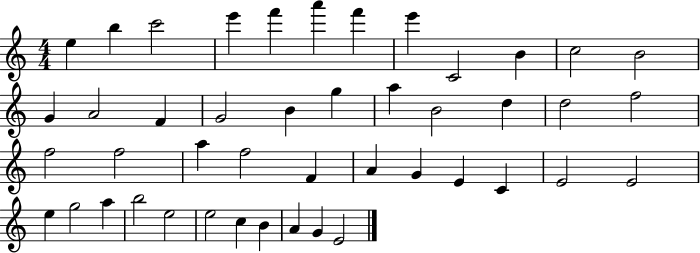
E5/q B5/q C6/h E6/q F6/q A6/q F6/q E6/q C4/h B4/q C5/h B4/h G4/q A4/h F4/q G4/h B4/q G5/q A5/q B4/h D5/q D5/h F5/h F5/h F5/h A5/q F5/h F4/q A4/q G4/q E4/q C4/q E4/h E4/h E5/q G5/h A5/q B5/h E5/h E5/h C5/q B4/q A4/q G4/q E4/h